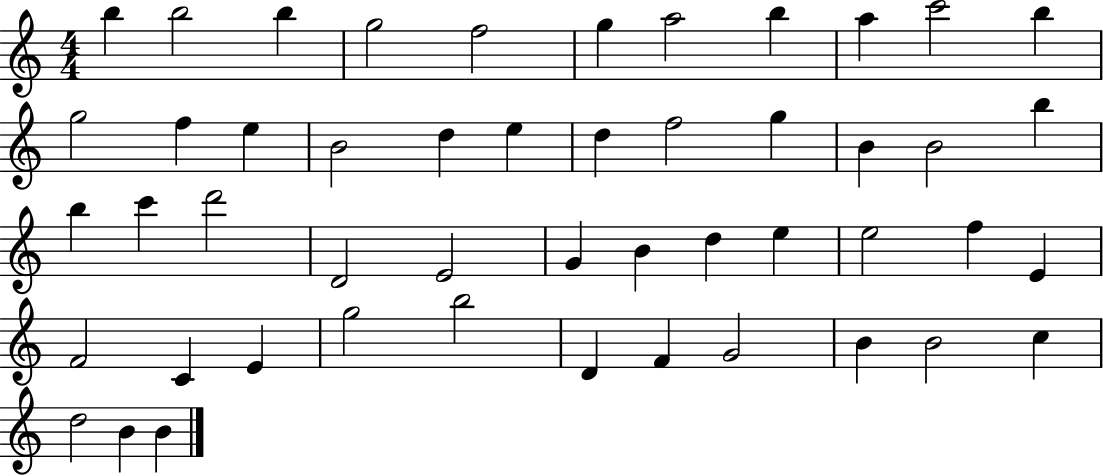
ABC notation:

X:1
T:
M:4/4
L:1/8
K:C
b2 b4 b2 | g4 f4 | g2 a4 b2 | a2 c'4 b2 |
g4 f2 e2 | B4 d2 e2 | d2 f4 g2 | B2 B4 b2 |
b2 c'2 d'4 | D4 E4 | G2 B2 d2 e2 | e4 f2 E2 |
F4 C2 E2 | g4 b4 | D2 F2 G4 | B2 B4 c2 |
d4 B2 B2 |]